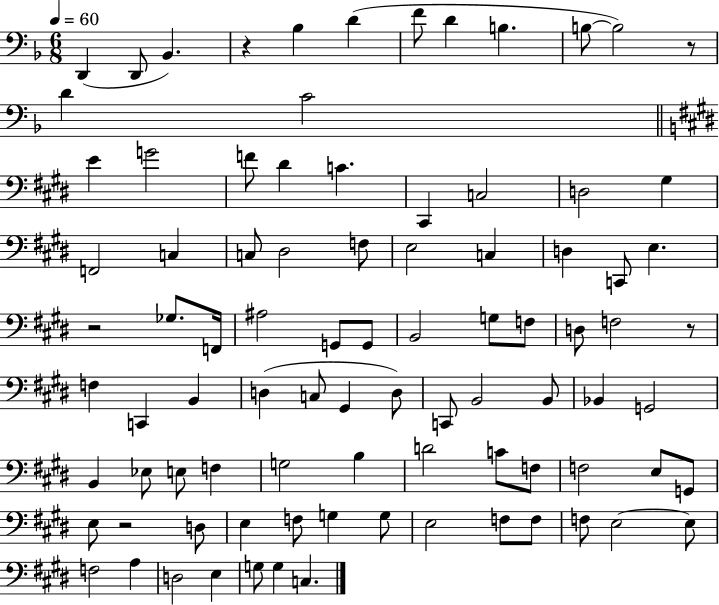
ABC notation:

X:1
T:
M:6/8
L:1/8
Q:1/4=60
K:F clef=bass
(D,,2 D,, B,,3) | z2 B,2 (D2 | F D2 =B,3 | =B,- =B,4) z |
D2 C4 ||
K:E clef=bass
E2 =G4 | =F D2 =C3 | C,,2 =C,4 | =D,4 G,2 |
=F,,4 =C,2 | =C, D,4 =F, | E,4 =C,2 | =D,2 =C,, E,3 |
z4 _G,3/2 =F,,/2 | ^A,4 =G,, =G,, | B,,4 =G, =F, | =D, =F,4 z |
=F,2 =C,,2 B,,2 | (=D,2 =C, G,,2 =D,) | =C,, B,,4 B,, | _B,,2 =G,,4 |
B,,2 _E, =E, =F,2 | =G,4 B,2 | =D4 =C =F, | =F,4 E, =G,, |
E, z4 =D, | E,2 =F, =G,2 =G, | E,4 =F, =F, | =F, E,4- E, |
=F,4 A,2 | =D,4 E,2 | =G, =G,2 =C,3 |]